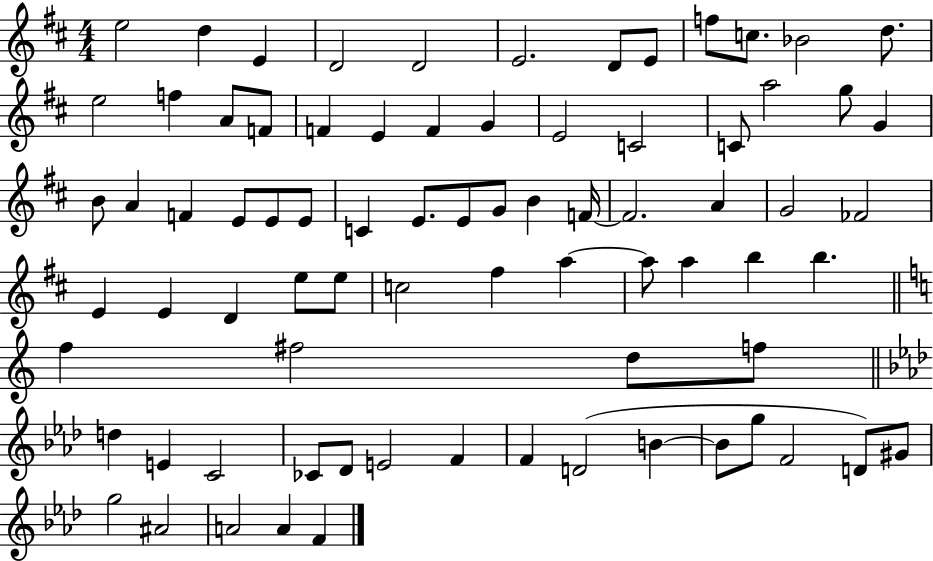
X:1
T:
M:4/4
L:1/8
K:D
e4 d2 E2 | D4 D4 | E6 D E | =f =c3/2 _B4 d3/2 |
e4 =f2 A =F | =F2 E2 =F2 G2 | E4 =C4 | =C a4 g G2 |
B A2 =F2 E E E | =C2 E3/2 E G B2 =F/2- | =F6 A2 | G4 _F4 |
E2 E2 D2 e e | =c4 f2 a2- | a a2 b2 b3 ||
K:Am
f2 ^f4 d =f ||
K:Ab
=d2 =E2 C4 | _C D =E4 F2 | F2 (=D4 =B2- | =B g F4 =D) ^G |
g4 ^A4 | =A4 =A2 F2 |]